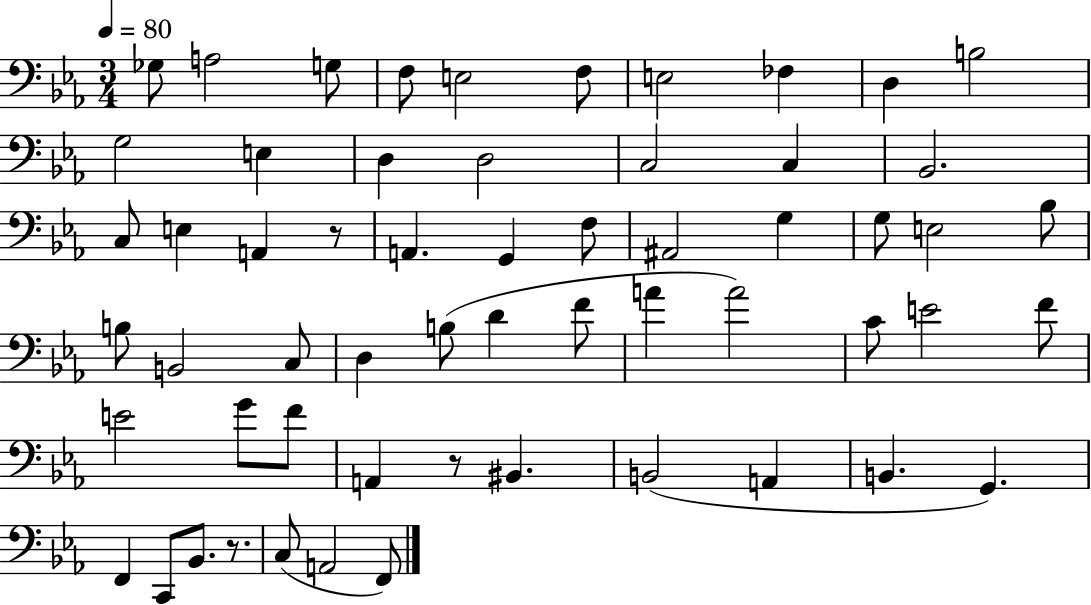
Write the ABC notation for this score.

X:1
T:
M:3/4
L:1/8
Q:1/4=80
K:Eb clef=bass
_G, =A,4 =G, | F, =E,4 F, | =E,4 _F,2 | D,2 =B,4 |
G,4 =E,2 | D,2 D,4 | C,4 C,2 | B,,6 |
C, =E,2 =A,,2 z | =A,,3 G,,2 F, | ^A,,4 G,2 | G, =E,4 B, |
=B, =B,,4 C, | D,2 (=B, D2 F | =A2 =A4) | C =E4 F |
=E4 G F | =A,,2 z ^B,,3 | (=B,,4 =A,,2 | =B,,3 G,,3) |
F,,2 C,, B,,3/2 z3/2 | (C, =A,,4 F,,) |]